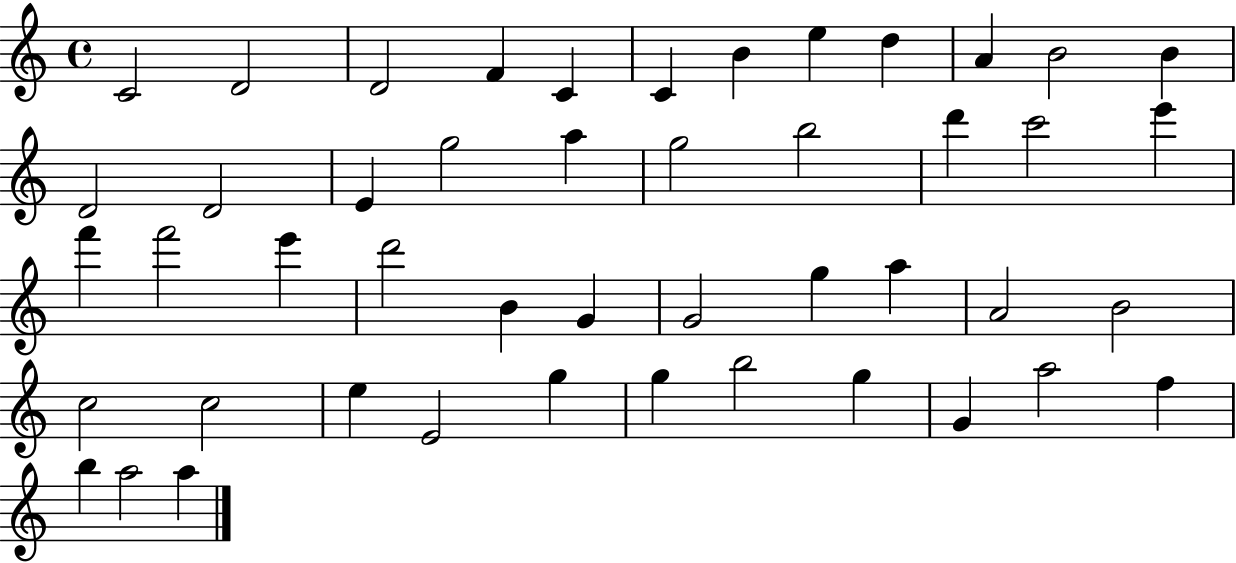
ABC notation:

X:1
T:
M:C
L:1/8
K:C
C4 D4 | D4 F2 C2 | C2 B2 e2 d2 | A2 B4 B2 |
D4 D4 | E2 g4 a2 | g4 b4 | d'2 c'4 e'2 |
f'2 f'4 e'2 | d'4 B2 G2 | G4 g2 a2 | A4 B4 |
c4 c4 | e2 E4 g2 | g2 b4 g2 | G2 a4 f2 |
b2 a4 a2 |]